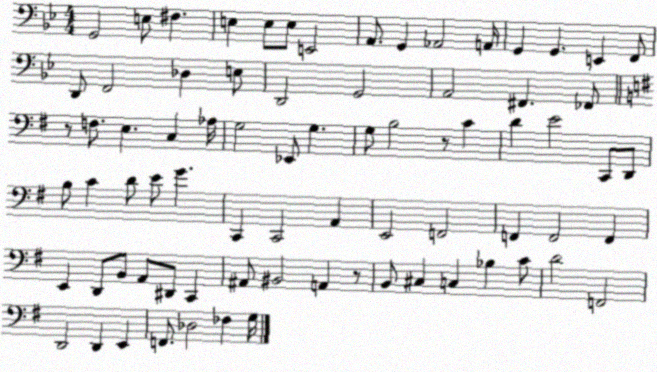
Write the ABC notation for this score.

X:1
T:
M:4/4
L:1/8
K:Bb clef=bass
G,,4 =E, ^F,3 | =E,2 =E, =E, =E,,4 | A,,3/2 G,,2 _A,,4 =A,,/2 | G,,2 G,,3 =E,,2 F,, |
D,, F,,4 _D,2 =E, | D,,4 G,,4 | A,,4 ^F,,3 _F,, ||
K:G clef=bass
z =F,3/2 E,3 C,2 _A,/2 | G,4 _E,, G,3 | G, B,4 z C2 | D2 E4 C,, D,, |
B, C2 D E G3 | C,,2 C,,4 A,,2 | E,,4 =F,,4 | =F,,2 =F,,4 =F,,2 |
E,,2 D,, B,, A,, ^D,, C,,2 | ^A,, ^B,,4 =A,,2 z | B,, ^C,2 =C,2 _B,2 =C | D4 =F,,4 |
D,,4 D,,2 E,,2 | =F,,3/2 _D,4 _F,2 G,/2 |]